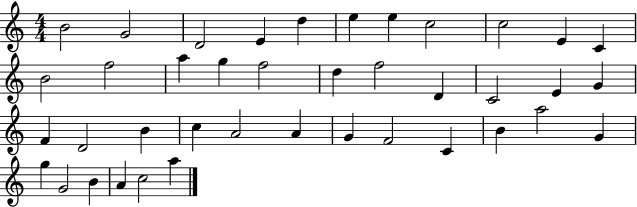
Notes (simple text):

B4/h G4/h D4/h E4/q D5/q E5/q E5/q C5/h C5/h E4/q C4/q B4/h F5/h A5/q G5/q F5/h D5/q F5/h D4/q C4/h E4/q G4/q F4/q D4/h B4/q C5/q A4/h A4/q G4/q F4/h C4/q B4/q A5/h G4/q G5/q G4/h B4/q A4/q C5/h A5/q